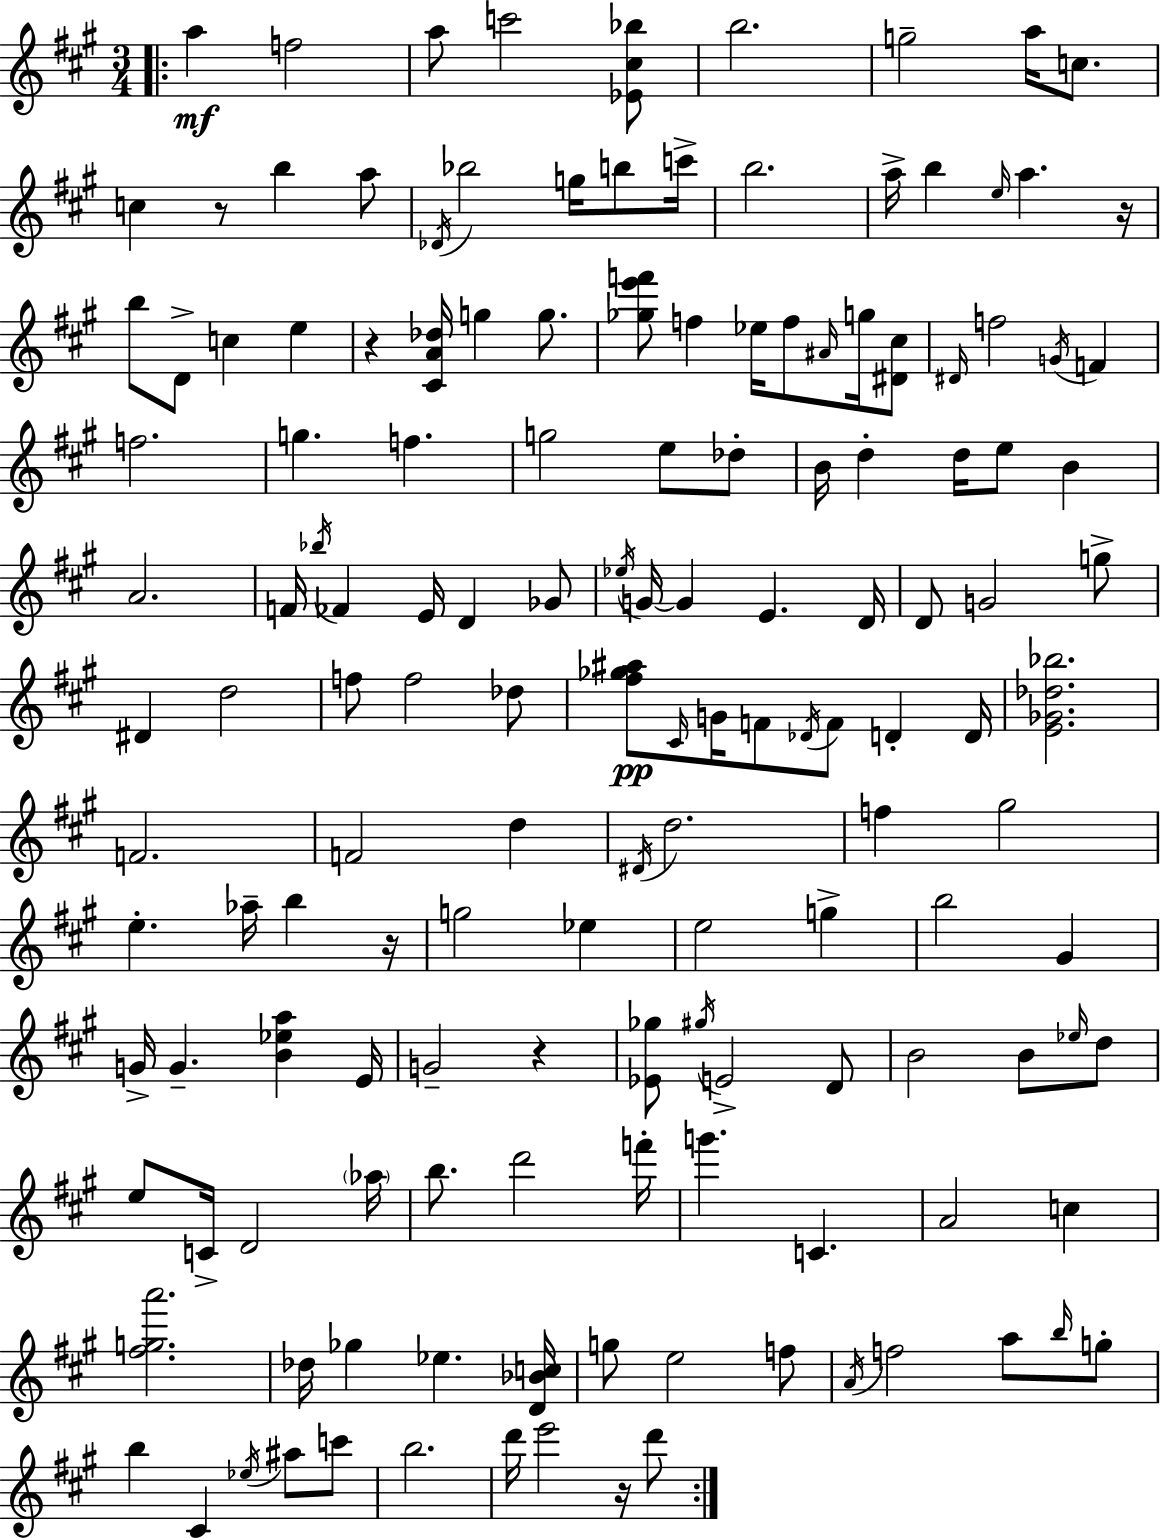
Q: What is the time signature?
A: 3/4